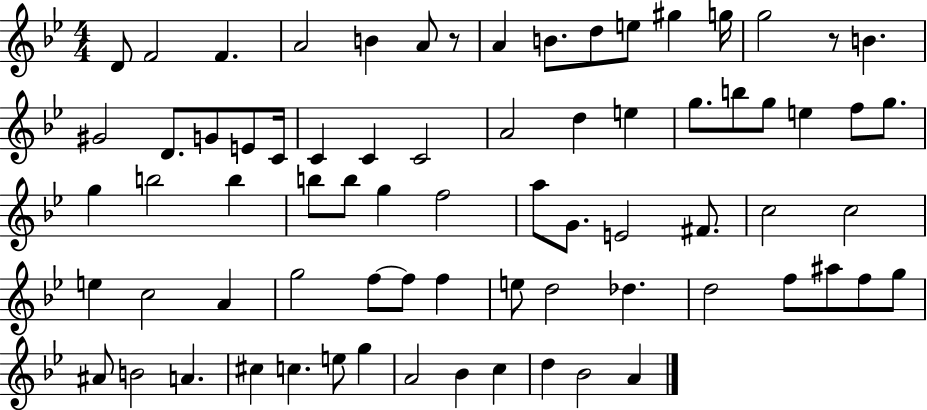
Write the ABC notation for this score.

X:1
T:
M:4/4
L:1/8
K:Bb
D F4 F3 | A4 =B2 A z | A2 =B3/2 d =e ^g2 =g/2 | g4 z =B3 |
^G4 D3/2 =G =E C/2 | C2 C2 C4 | A4 d2 =e2 | g3/2 =b g =e2 f g3/2 |
g2 =b4 =b2 | =b =b g2 f4 | a G3/2 =E4 ^F3/2 | c4 c4 |
=e2 c4 A2 | g4 f- f f2 | =e d4 _d3 | d4 f ^a f g |
^A =B4 =A3 | ^c2 =c3 =e g2 | A4 B2 c2 | d2 B4 A2 |]